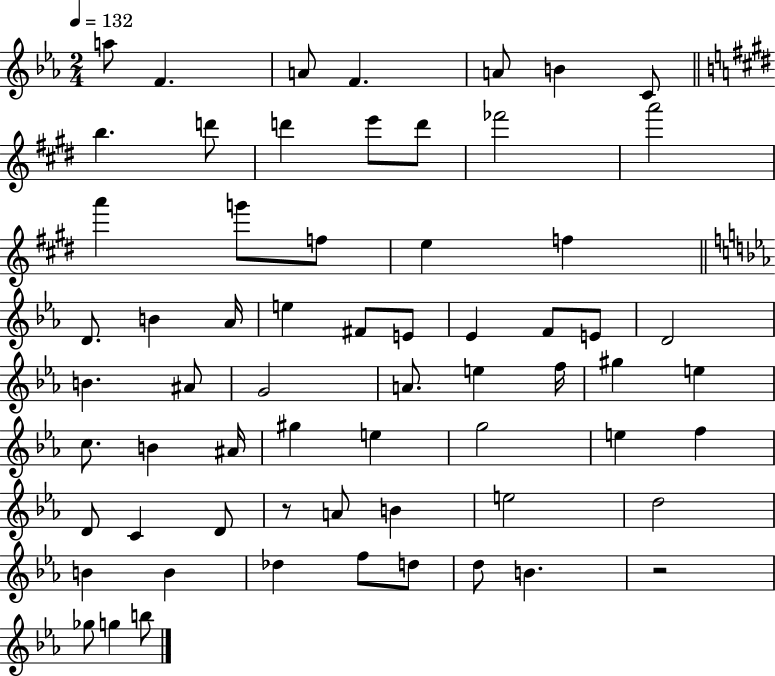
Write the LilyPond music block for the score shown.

{
  \clef treble
  \numericTimeSignature
  \time 2/4
  \key ees \major
  \tempo 4 = 132
  a''8 f'4. | a'8 f'4. | a'8 b'4 c'8 | \bar "||" \break \key e \major b''4. d'''8 | d'''4 e'''8 d'''8 | fes'''2 | a'''2 | \break a'''4 g'''8 f''8 | e''4 f''4 | \bar "||" \break \key ees \major d'8. b'4 aes'16 | e''4 fis'8 e'8 | ees'4 f'8 e'8 | d'2 | \break b'4. ais'8 | g'2 | a'8. e''4 f''16 | gis''4 e''4 | \break c''8. b'4 ais'16 | gis''4 e''4 | g''2 | e''4 f''4 | \break d'8 c'4 d'8 | r8 a'8 b'4 | e''2 | d''2 | \break b'4 b'4 | des''4 f''8 d''8 | d''8 b'4. | r2 | \break ges''8 g''4 b''8 | \bar "|."
}